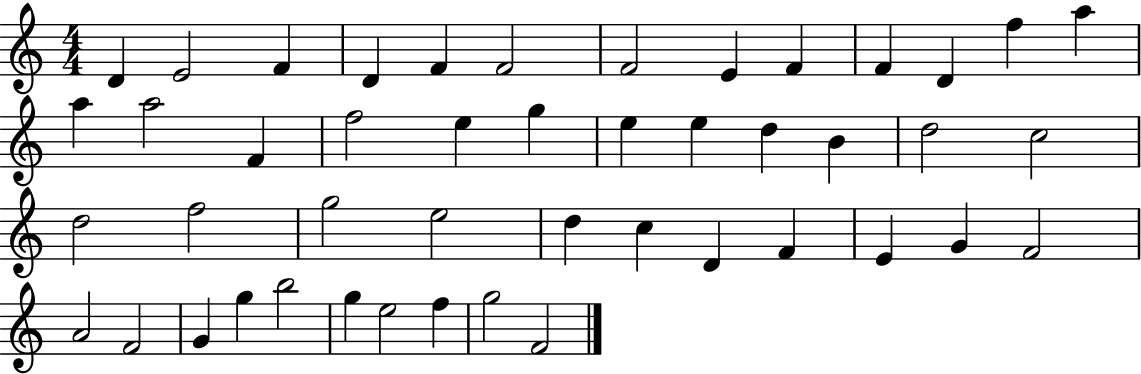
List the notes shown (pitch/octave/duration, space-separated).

D4/q E4/h F4/q D4/q F4/q F4/h F4/h E4/q F4/q F4/q D4/q F5/q A5/q A5/q A5/h F4/q F5/h E5/q G5/q E5/q E5/q D5/q B4/q D5/h C5/h D5/h F5/h G5/h E5/h D5/q C5/q D4/q F4/q E4/q G4/q F4/h A4/h F4/h G4/q G5/q B5/h G5/q E5/h F5/q G5/h F4/h